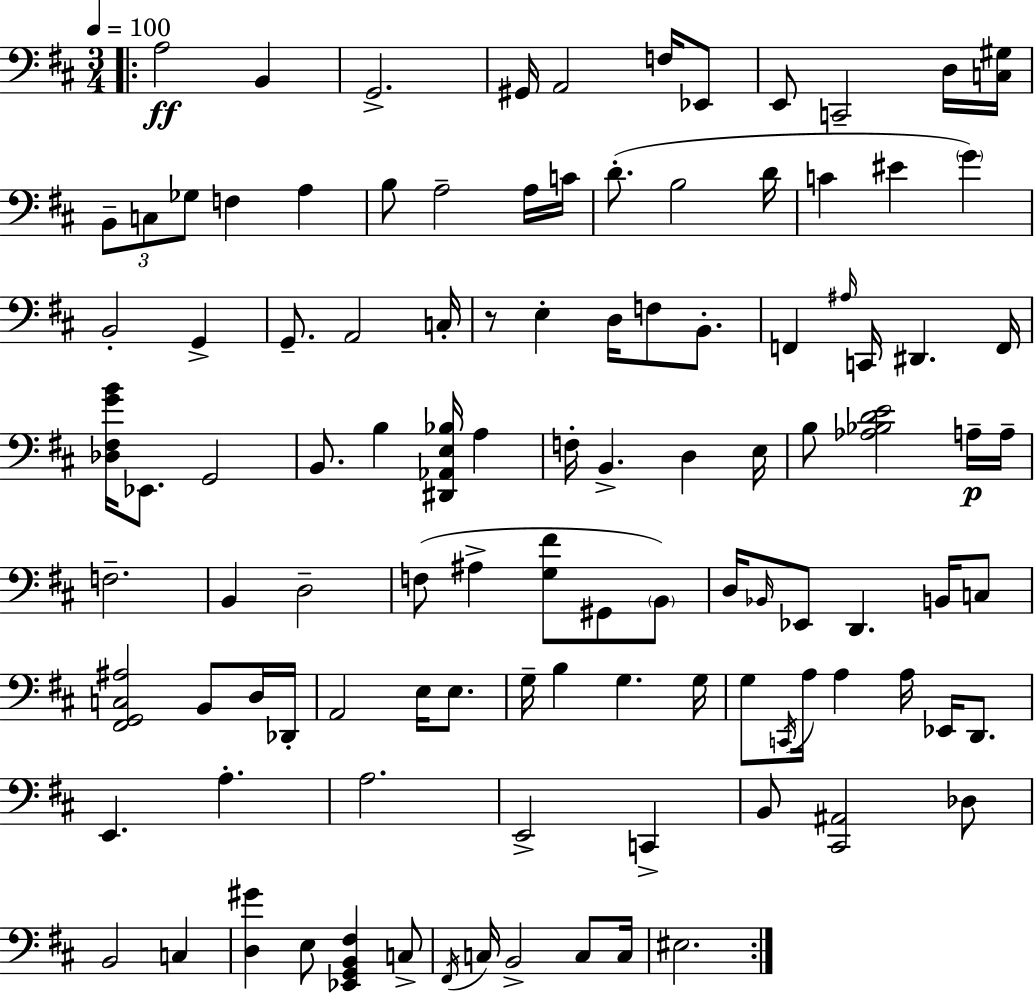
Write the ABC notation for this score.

X:1
T:
M:3/4
L:1/8
Q:1/4=100
K:D clef=bass
|: !ff!A,4 B,,2 | !accent!G,,6 | ^G,,/2 A,,4 =F,/2 _E,, | E,, !tenuto!=C,,4 D,/2 [=C,^G,]/2 |
(3!tenuto!B,, =C, _G, =F,2 A,2 | B, !tenuto!A,4 A,/2 =C/2 | (.D3/2 B,4 D/2 | =C2 ^E2 G2) |
.B,,4 !accent!G,,2 | !tenuto!G,,3/2 A,,4 .=C,/2 | z .E,2 D,/2 =F, .B,,3/2 | =F,,2 {^A,/2} =C,,/2 ^D,,3 =F,,/2 |
[_D,F,GB]/2 _E,,3/2 G,,4 | B,,3/2 B,2 [^D,,_A,,E,_B,]/2 =A,2 | .=F,/2 !accent!B,,3 D,2 E,/2 | B, [_A,_B,DE]4 !p!!tenuto!=A,/2 !tenuto!=A,/2 |
!tenuto!=F,6 | B,,2 !tenuto!D,4 | (=F, !accent!^A,2 [G,^F] ^G,, B,,) | D,/2 {_B,,/2} _E,, D,,3 =B,,/2 =C, |
[F,,G,,=C,^A,]4 B,, D,/2 ._D,,/2 | A,,4 E,/2 E,3/2 | !tenuto!G,/2 B,2 G,3 G,/2 | G, {/=C,,/2} A,/2 A,2 A,/2 _E,,/2 D,,3/2 |
E,,3 .A,3 | A,6 | !accent!E,,4 !accent!=C,,2 | B,, [C,,^A,,]4 _D, |
B,,4 =C,2 | [D,^G]2 E, [_E,,=G,,B,,F,]2 !accent!=C, | {/F,,/2} =C,/2 !accent!B,,4 =C, =C,/2 | ^E,6 :|